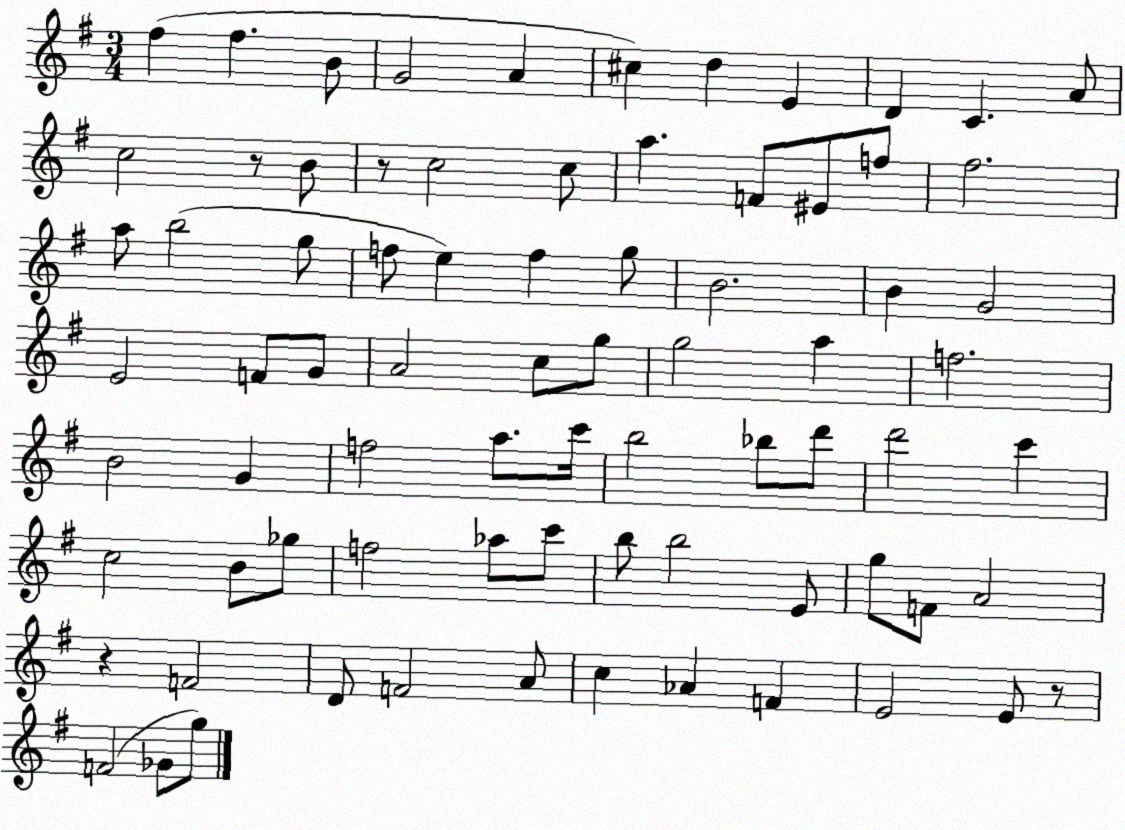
X:1
T:
M:3/4
L:1/8
K:G
(f2 f3 B | G4 A2 | ^c2) d2 E2 | D2 C3 A |
c4 z B | z c4 c | a3 =F ^E =f | f6 |
a (b4 g | =f e2) =f2 g | B6 | B2 G4 |
E4 =F G | A4 c g | g4 a2 | =f6 |
B4 G2 | =f4 a3/2 c'/2 | b4 _b d' | d'4 c'2 |
c4 B _g | =f4 _a c' | b b4 E | g =F A4 |
z2 =F4 | D =F4 A | c2 _A2 =F2 | E4 E z |
(=F4 _G =g) |]